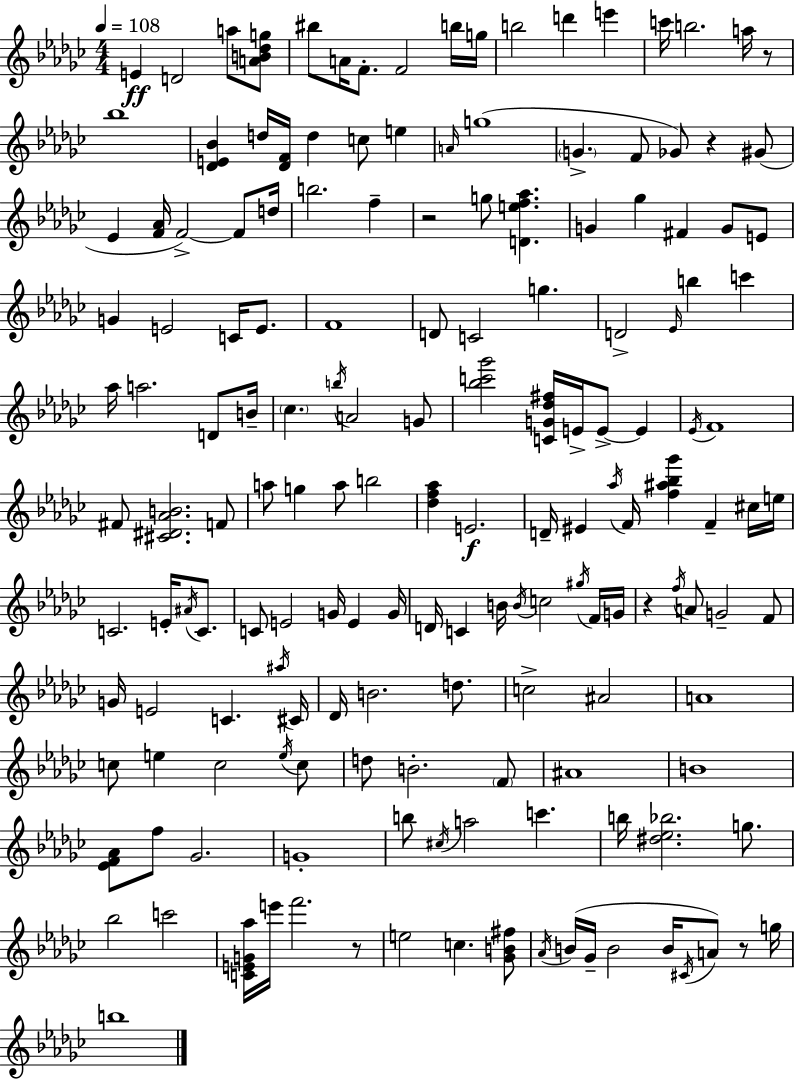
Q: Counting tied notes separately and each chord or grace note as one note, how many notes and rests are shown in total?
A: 163